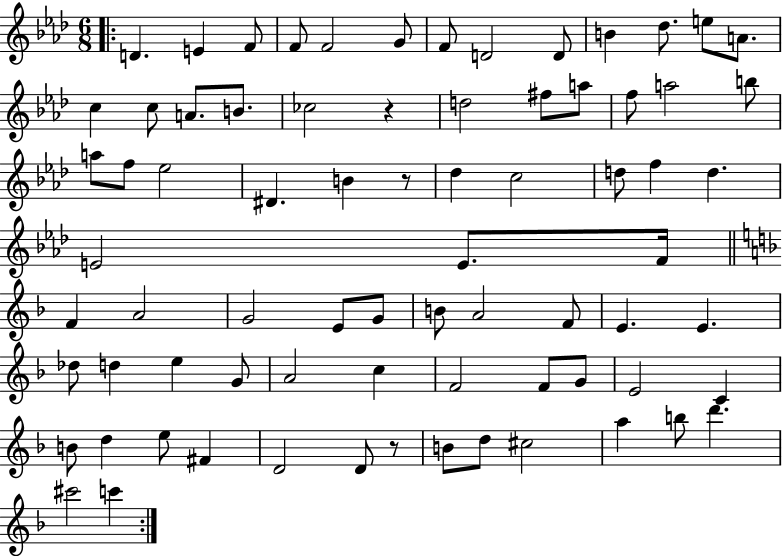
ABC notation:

X:1
T:
M:6/8
L:1/8
K:Ab
|: =D3 =E2 F | F F4 G | F =D4 =D | =B2 d3/2 =e =A3/2 |
c2 c =A3/2 =B3/2 | _c4 z2 | =d4 ^f =a | f =a4 =b |
=a f e4 | ^D3 =B2 z | d2 c4 | =d f2 =d3 |
=E4 =E3/2 F/2 ||
K:Dm
F2 A4 | G4 E G | =B A4 F | E3 E3 |
_d =d2 e2 G | A4 c2 | F4 F G | E4 C2 |
=B d2 e ^F2 | D4 D z | =B d ^c4 | a2 =b d'3 |
^c'4 =c'2 :|